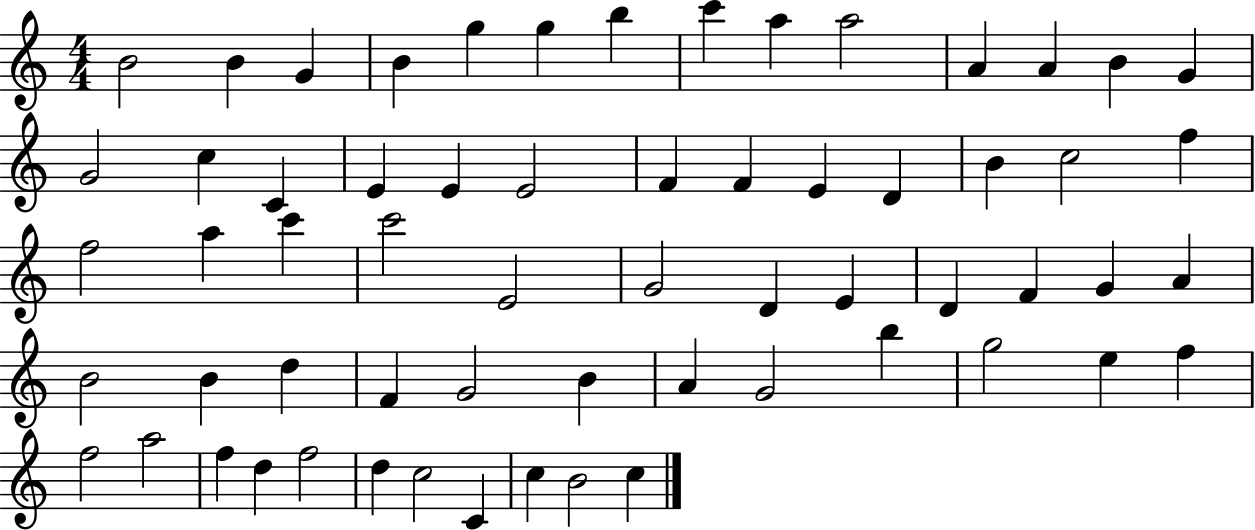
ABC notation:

X:1
T:
M:4/4
L:1/8
K:C
B4 B2 G2 | B2 g2 g2 b2 | c'2 a2 a4 | A2 A2 B2 G2 |
G4 c2 C2 | E2 E2 E4 | F2 F2 E2 D2 | B2 c4 f2 |
f4 a2 c'2 | c'4 E4 | G4 D2 E2 | D2 F2 G2 A2 |
B4 B2 d2 | F2 G4 B2 | A2 G4 b2 | g4 e2 f2 |
f4 a4 | f2 d2 f4 | d2 c4 C2 | c2 B4 c2 |]